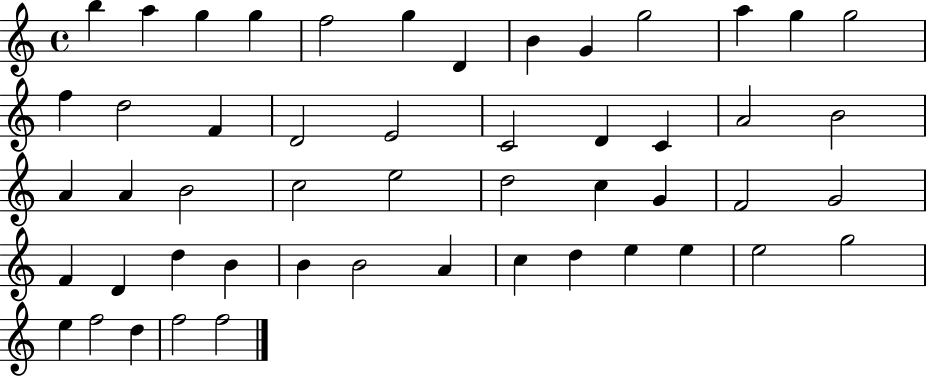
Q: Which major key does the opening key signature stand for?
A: C major